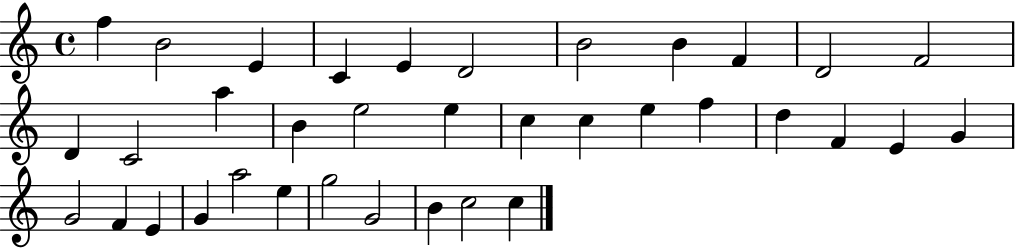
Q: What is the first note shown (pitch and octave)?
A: F5